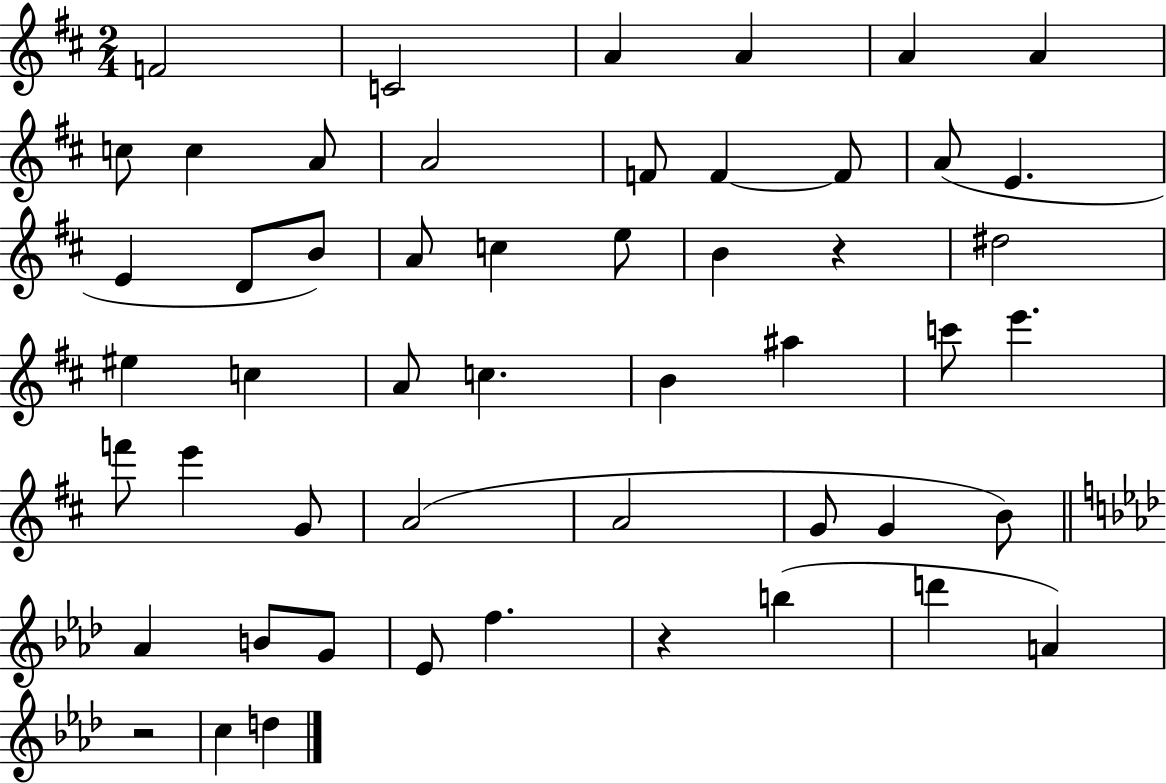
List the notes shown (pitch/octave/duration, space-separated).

F4/h C4/h A4/q A4/q A4/q A4/q C5/e C5/q A4/e A4/h F4/e F4/q F4/e A4/e E4/q. E4/q D4/e B4/e A4/e C5/q E5/e B4/q R/q D#5/h E#5/q C5/q A4/e C5/q. B4/q A#5/q C6/e E6/q. F6/e E6/q G4/e A4/h A4/h G4/e G4/q B4/e Ab4/q B4/e G4/e Eb4/e F5/q. R/q B5/q D6/q A4/q R/h C5/q D5/q